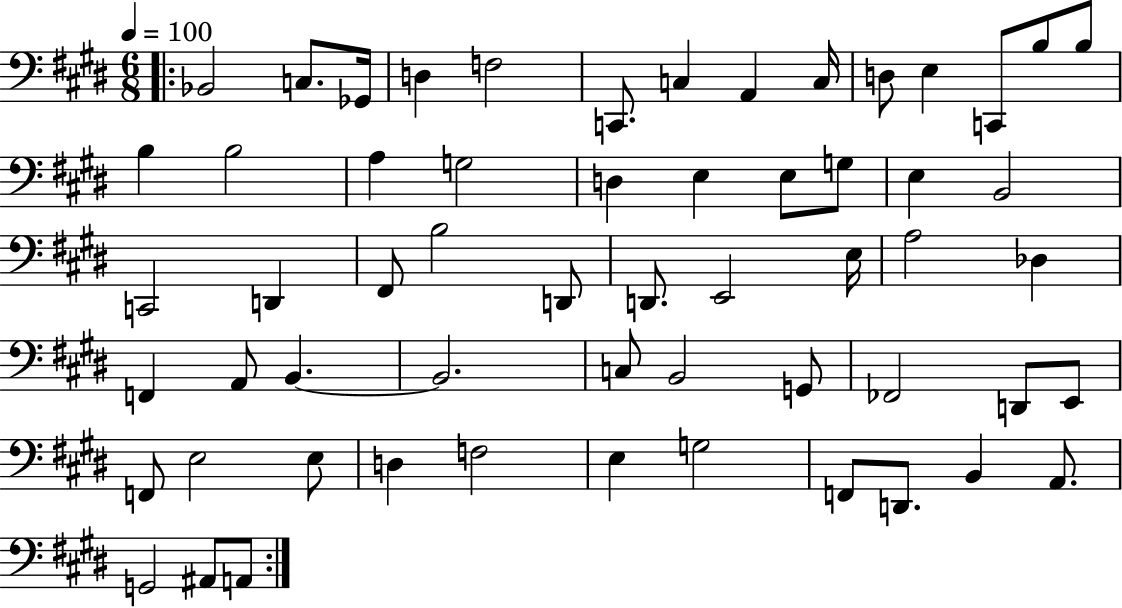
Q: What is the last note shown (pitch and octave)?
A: A2